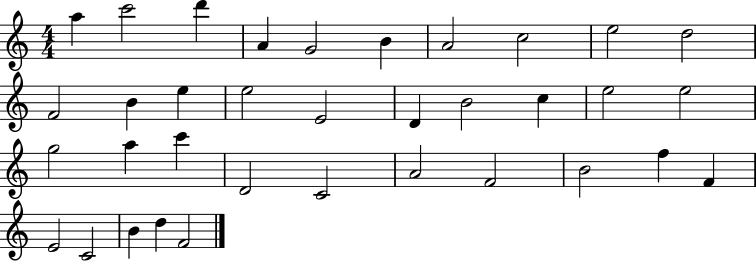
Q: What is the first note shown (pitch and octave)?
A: A5